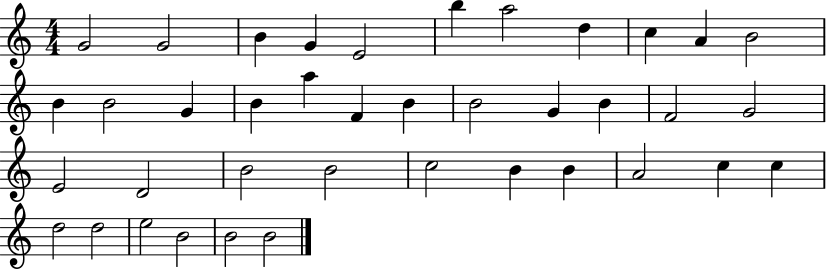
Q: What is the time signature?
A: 4/4